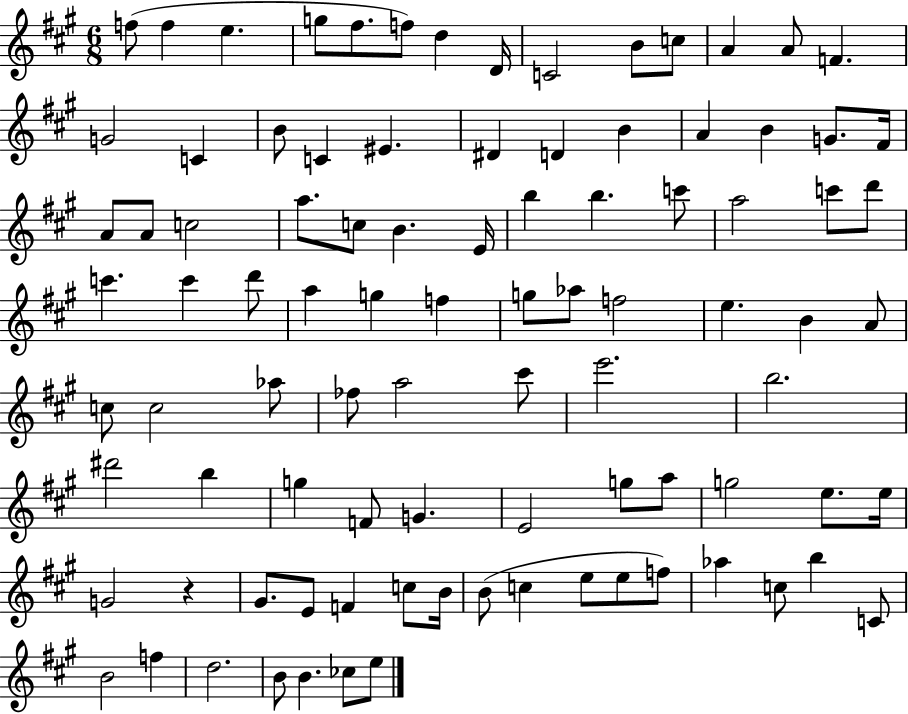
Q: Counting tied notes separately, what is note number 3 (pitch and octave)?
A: E5